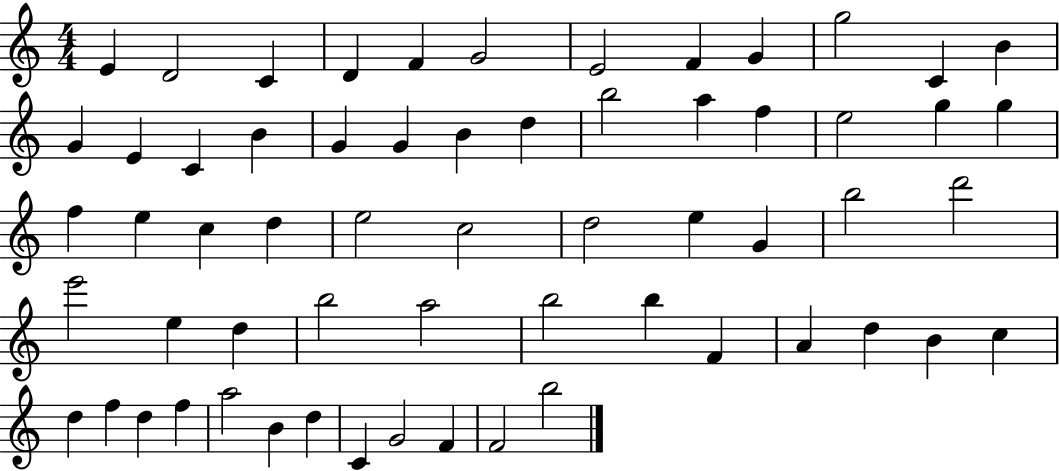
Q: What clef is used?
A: treble